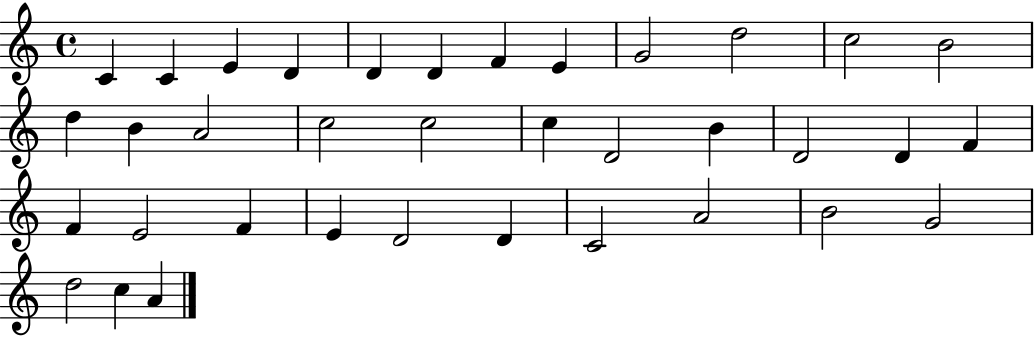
C4/q C4/q E4/q D4/q D4/q D4/q F4/q E4/q G4/h D5/h C5/h B4/h D5/q B4/q A4/h C5/h C5/h C5/q D4/h B4/q D4/h D4/q F4/q F4/q E4/h F4/q E4/q D4/h D4/q C4/h A4/h B4/h G4/h D5/h C5/q A4/q